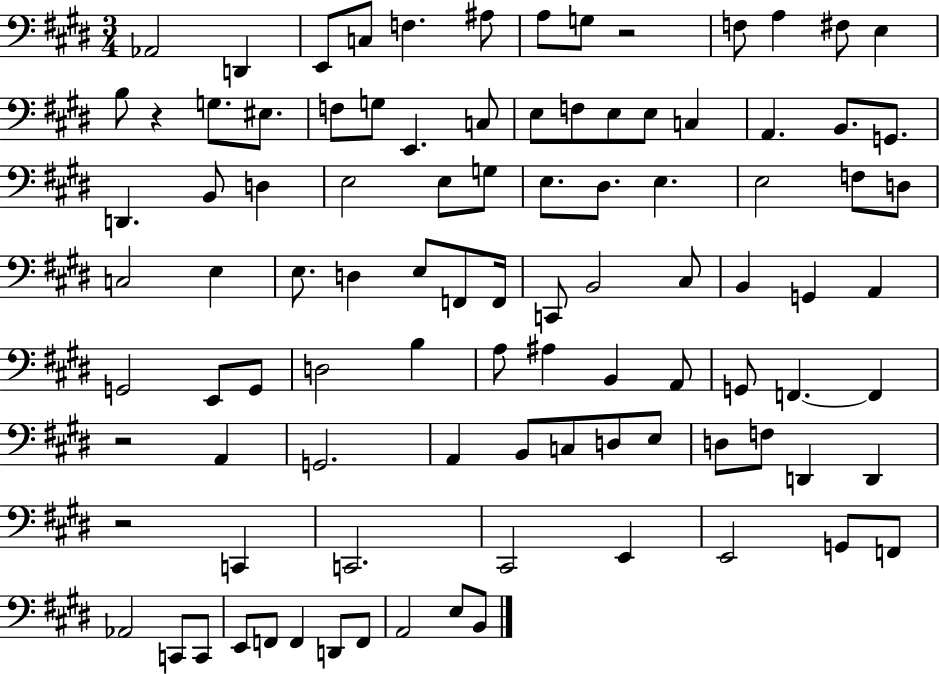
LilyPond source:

{
  \clef bass
  \numericTimeSignature
  \time 3/4
  \key e \major
  aes,2 d,4 | e,8 c8 f4. ais8 | a8 g8 r2 | f8 a4 fis8 e4 | \break b8 r4 g8. eis8. | f8 g8 e,4. c8 | e8 f8 e8 e8 c4 | a,4. b,8. g,8. | \break d,4. b,8 d4 | e2 e8 g8 | e8. dis8. e4. | e2 f8 d8 | \break c2 e4 | e8. d4 e8 f,8 f,16 | c,8 b,2 cis8 | b,4 g,4 a,4 | \break g,2 e,8 g,8 | d2 b4 | a8 ais4 b,4 a,8 | g,8 f,4.~ f,4 | \break r2 a,4 | g,2. | a,4 b,8 c8 d8 e8 | d8 f8 d,4 d,4 | \break r2 c,4 | c,2. | cis,2 e,4 | e,2 g,8 f,8 | \break aes,2 c,8 c,8 | e,8 f,8 f,4 d,8 f,8 | a,2 e8 b,8 | \bar "|."
}